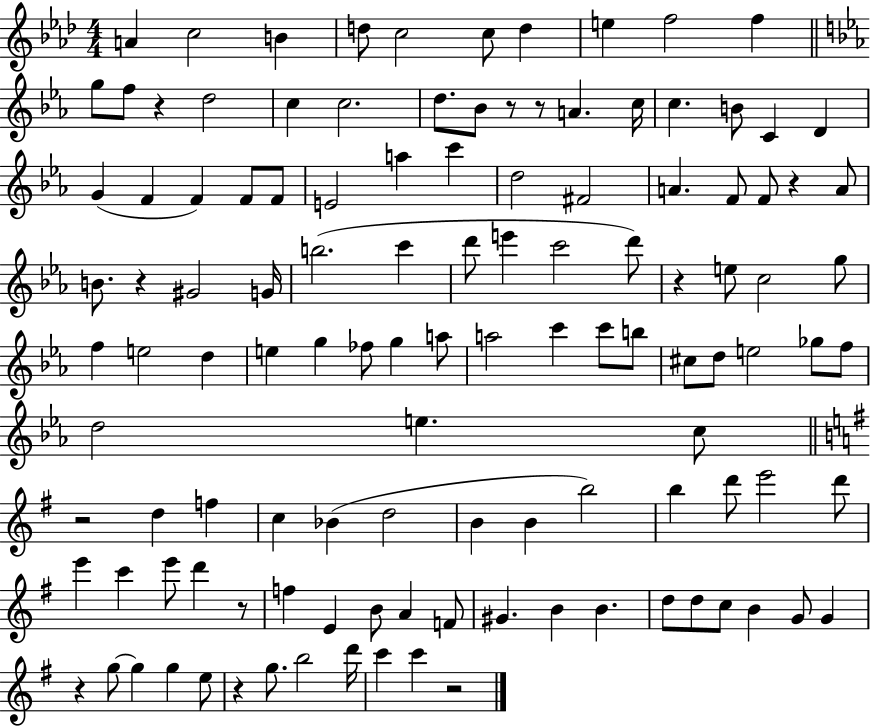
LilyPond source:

{
  \clef treble
  \numericTimeSignature
  \time 4/4
  \key aes \major
  a'4 c''2 b'4 | d''8 c''2 c''8 d''4 | e''4 f''2 f''4 | \bar "||" \break \key ees \major g''8 f''8 r4 d''2 | c''4 c''2. | d''8. bes'8 r8 r8 a'4. c''16 | c''4. b'8 c'4 d'4 | \break g'4( f'4 f'4) f'8 f'8 | e'2 a''4 c'''4 | d''2 fis'2 | a'4. f'8 f'8 r4 a'8 | \break b'8. r4 gis'2 g'16 | b''2.( c'''4 | d'''8 e'''4 c'''2 d'''8) | r4 e''8 c''2 g''8 | \break f''4 e''2 d''4 | e''4 g''4 fes''8 g''4 a''8 | a''2 c'''4 c'''8 b''8 | cis''8 d''8 e''2 ges''8 f''8 | \break d''2 e''4. c''8 | \bar "||" \break \key g \major r2 d''4 f''4 | c''4 bes'4( d''2 | b'4 b'4 b''2) | b''4 d'''8 e'''2 d'''8 | \break e'''4 c'''4 e'''8 d'''4 r8 | f''4 e'4 b'8 a'4 f'8 | gis'4. b'4 b'4. | d''8 d''8 c''8 b'4 g'8 g'4 | \break r4 g''8~ g''4 g''4 e''8 | r4 g''8. b''2 d'''16 | c'''4 c'''4 r2 | \bar "|."
}